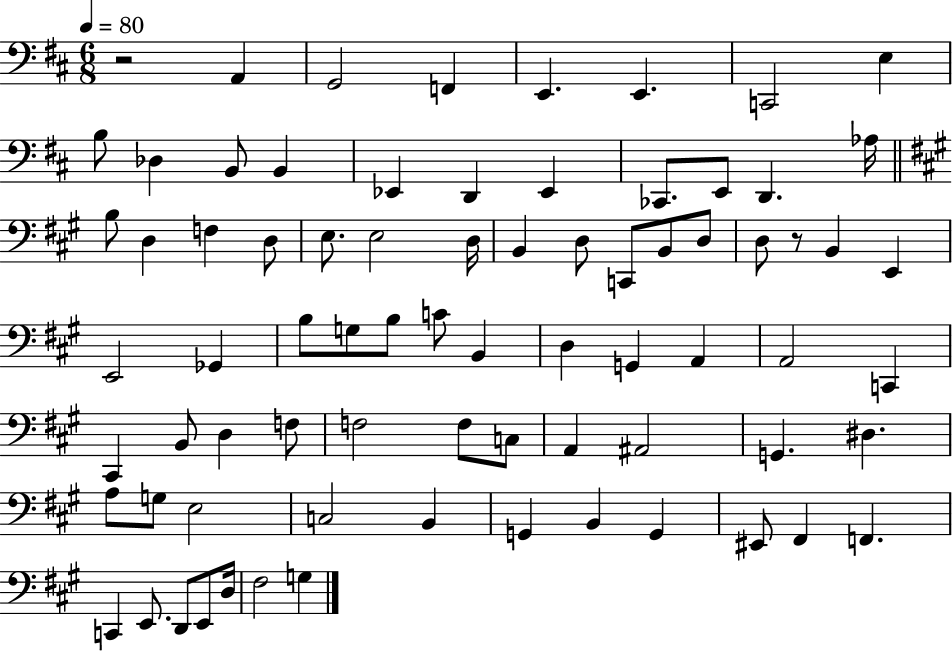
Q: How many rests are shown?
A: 2